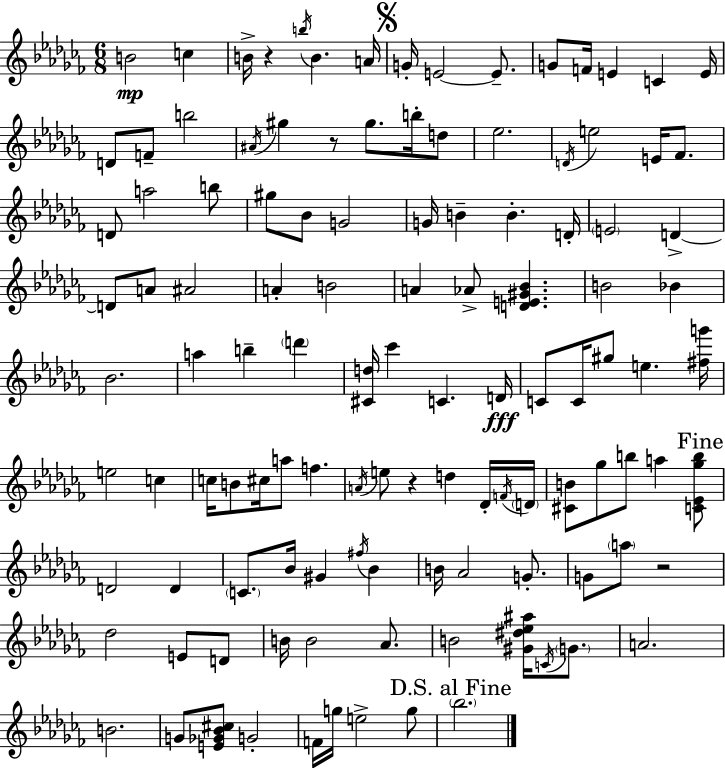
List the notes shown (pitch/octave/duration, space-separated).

B4/h C5/q B4/s R/q {B5/s} B4/q. A4/s G4/s E4/h E4/e. G4/e F4/s E4/q C4/q E4/s D4/e F4/e B5/h {A#4/s} G#5/q R/e G#5/e. B5/s D5/e Eb5/h. {D4/s} E5/h E4/s Fb4/e. D4/e A5/h B5/e G#5/e Bb4/e G4/h G4/s B4/q B4/q. D4/s E4/h D4/q D4/e A4/e A#4/h A4/q B4/h A4/q Ab4/e [D4,E4,G#4,Bb4]/q. B4/h Bb4/q Bb4/h. A5/q B5/q D6/q [C#4,D5]/s Cb6/q C4/q. D4/s C4/e C4/s G#5/e E5/q. [F#5,G6]/s E5/h C5/q C5/s B4/e C#5/s A5/e F5/q. {A4/s} E5/e R/q D5/q Db4/s {F4/s} D4/s [C#4,B4]/e Gb5/e B5/e A5/q [C4,Eb4,Gb5,B5]/e D4/h D4/q C4/e. Bb4/s G#4/q {F#5/s} Bb4/q B4/s Ab4/h G4/e. G4/e A5/e R/h Db5/h E4/e D4/e B4/s B4/h Ab4/e. B4/h [G#4,D#5,Eb5,A#5]/s {C4/s} G4/e. A4/h. B4/h. G4/e [E4,Gb4,Bb4,C#5]/e G4/h F4/s G5/s E5/h G5/e Bb5/h.